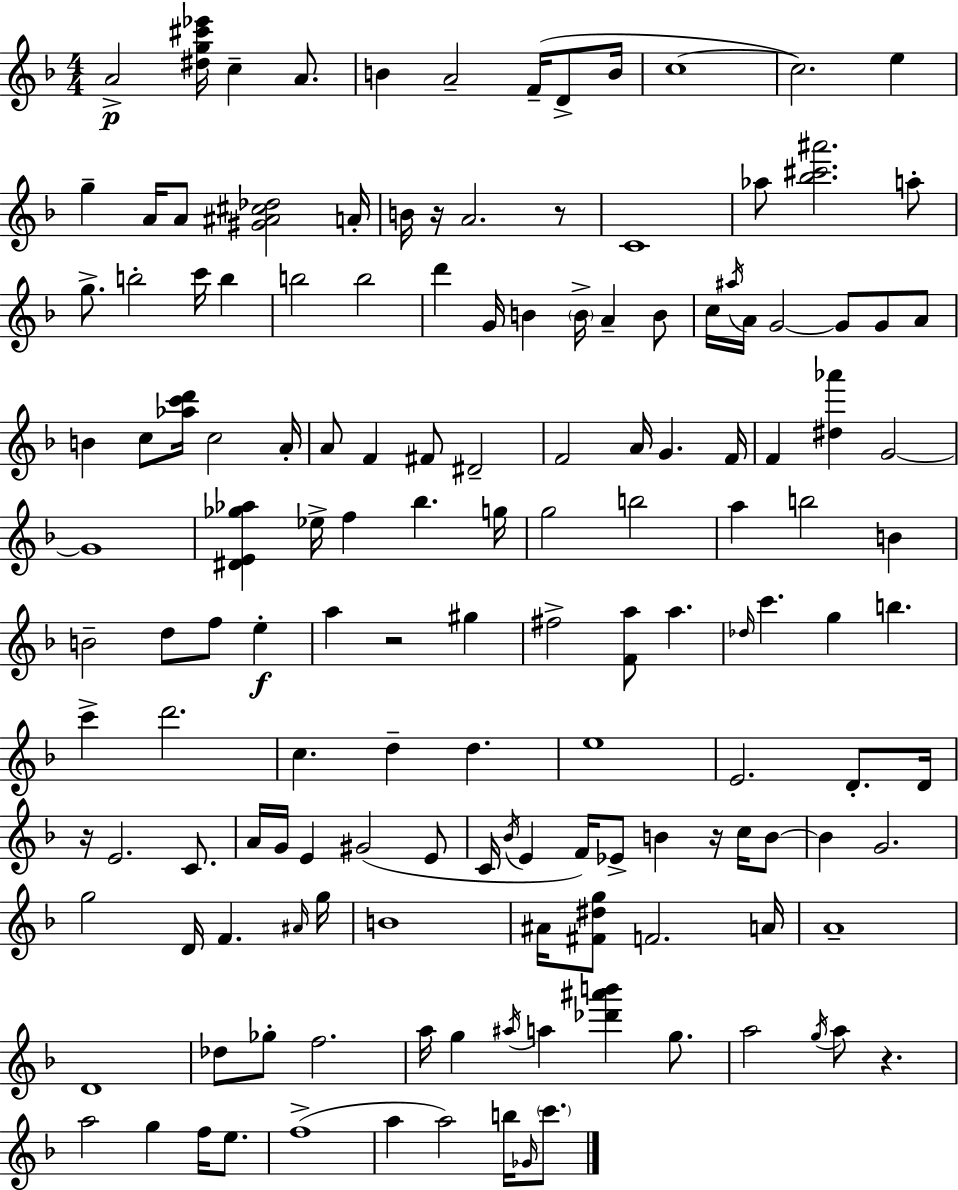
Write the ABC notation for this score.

X:1
T:
M:4/4
L:1/8
K:Dm
!p!!accent!A4 [^dg^c'_e']/2 !tenuto!=c2 A3/2 | =B2 !tenuto!A4 (!tenuto!F/2 !accent!D =B/2 | c8- | c6) e2 |
!tenuto!g2 A/2 A [^G^A^c_d]4 .=A/2 | =B/2 z/2 A6 z | C8 | _a [b^c'^a']6 .=a |
!accent!g3/2 .=b4 c'/2 =b2 | =b4 =b4 | d'2 G/2 =B2 !accent!=B/2 !tenuto!A2 =B | c/2 {/^a/2} =A/2 G4- G G =A |
=B2 c [_ac'd']/2 c4 .=A/2 | A F2 ^F !tenuto!^D4 | F4 A/2 G3 F/2 | F2 [^d_a']2 G4- |
G8 | [^DE_g_a]2 !accent!_e/2 f2 b3 =g/2 | g4 =b4 | a2 =b4 =B2 |
!tenuto!=B4 d f !f!.e2 | a2 z4 ^g2 | !accent!^f4 [=Fa] a3 | {_d/2} c'3 g2 =b3 |
!accent!c'2 d'6 | c3 !tenuto!d2 d3 | e8 | E6 .D3/2 D/2 |
z/2 E6 C3/2 | A/2 G/2 E2 (^G4 E | C/2 {/B/2} E2 F/2) !accent!_E =B2 z/2 c/2 =B- | =B2 G6 |
g4 D/2 F3 {^A/2} g/2 | =B8 | ^A/2 [^F^dg] =F6 =A/2 | !tenuto!A8 |
D8 | _d ._g f6 | a/2 g2 {/^a/2} =a2 [_d'^a'=b']2 g3/2 | a4 {/g/2} a z3 |
a4 g2 f/2 e3/2 | (!accent!f8 | a2 a4) =b/2 {_G/2} c'3/2 |]